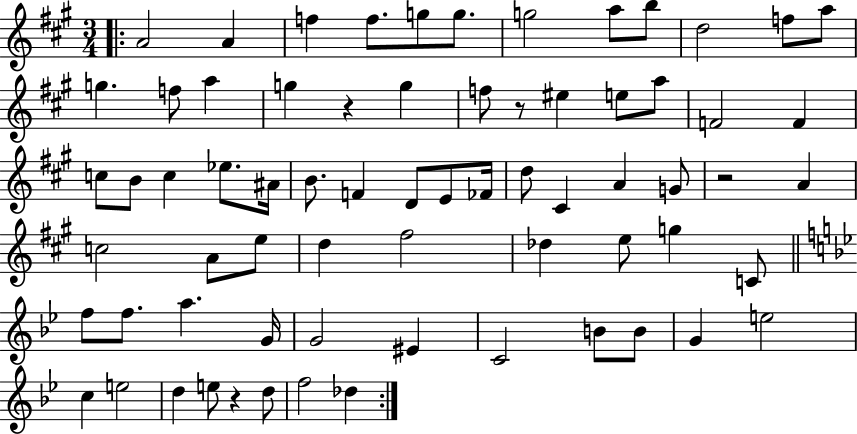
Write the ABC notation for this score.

X:1
T:
M:3/4
L:1/8
K:A
|: A4 A2 | =f2 =f3/2 =g =g3/2 | =g4 a b | d4 =f a |
=g3 =f a2 | =g2 z2 =g2 | =f z ^e2 =e a | =F4 =F2 |
=c B =c2 _e3/2 ^A/2 | B3/2 =F2 D E _F/2 | d C2 A2 =G | z4 A2 |
=c4 A e | d2 f4 | _d2 e =g2 =C ||
K:Bb
f f3/2 a3 G/2 | G4 ^E2 | C4 =B =B | G2 =e4 |
c2 =e4 | d2 =e z2 d | f4 _d2 :|